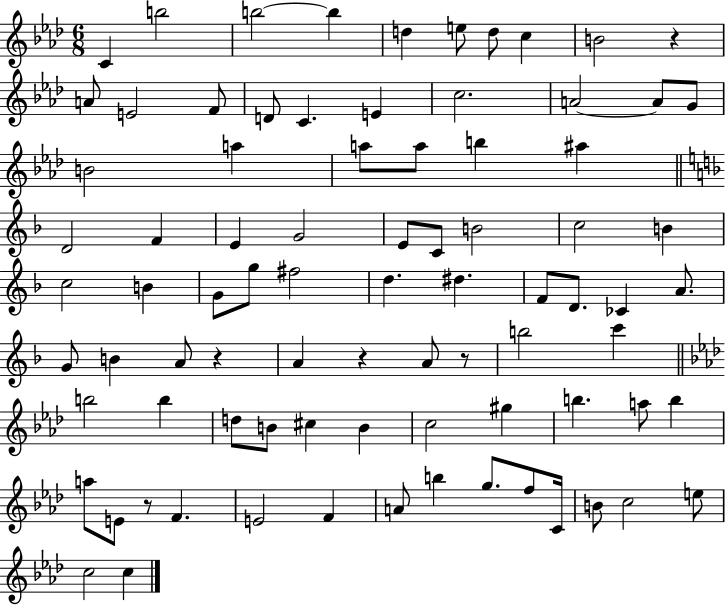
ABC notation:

X:1
T:
M:6/8
L:1/8
K:Ab
C2 =b4 | =b4- =b2 | =d2 =e =d c2 | =B4 z2 |
=A =E4 F | =D C3 =E2 | c6 | =A4- =A G |
=B4 =a2 | =a =a =b2 ^a2 ||
K:F
D4 F2 | E2 G4 | E C =B4 | c4 =B2 |
c4 =B2 | G g ^f4 | d3 ^d3 | F D3/2 _C2 A3/2 |
G =B2 A z2 | A2 z2 A z | =b4 c'2 ||
K:Fm
=b4 =b2 | =d =B ^c2 =B2 | c4 ^g2 | =b3 =a =b2 |
=a =E z F3 | =E4 F2 | =A =b2 g3/2 f C/2 | =B c4 =e |
c4 c2 |]